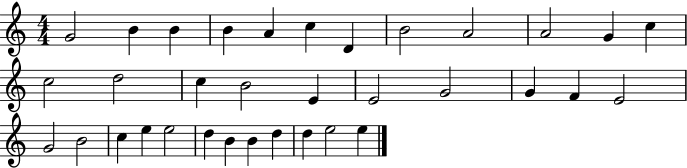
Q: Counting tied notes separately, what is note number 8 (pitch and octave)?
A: B4